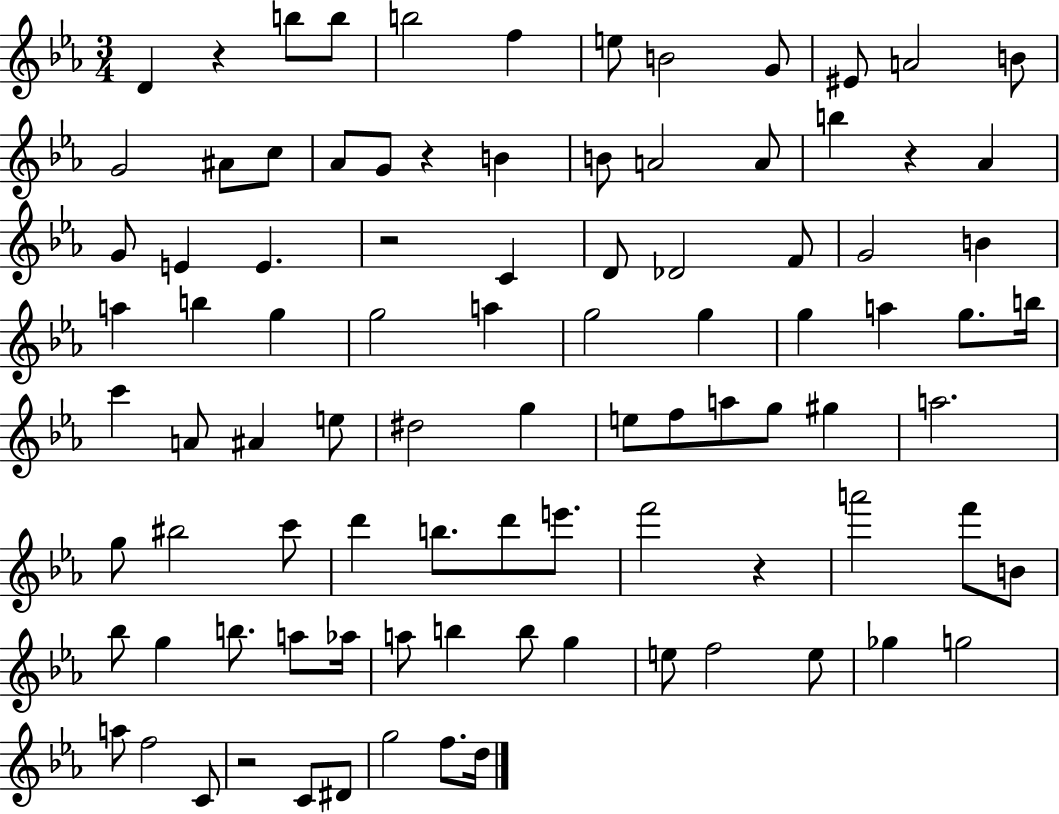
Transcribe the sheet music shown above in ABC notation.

X:1
T:
M:3/4
L:1/8
K:Eb
D2 z2 =b =b | =b4 f2 | =e =B4 G | ^E =A4 =B |
G4 ^A c | A G z2 =B2 | =B =A4 =A | =b2 z2 A2 |
G =E2 =E3 | z4 C2 | D _D4 F | G4 =B2 |
=a2 =b2 g2 | g4 =a2 | g4 g2 | g2 =a2 g3/2 =b/2 |
c'2 =A ^A2 =e | ^d4 g2 | =e f =a g ^g2 | =a6 |
g ^b4 c' | d'2 =b3/2 d' =e'3/2 | f'4 z2 | =a'4 f' =B |
b g2 =b3/2 =a _a/2 | =a =b2 =b g2 | =e f4 =e | _g2 =g4 |
=a f4 C | z4 C ^D | g4 f3/2 d/2 |]